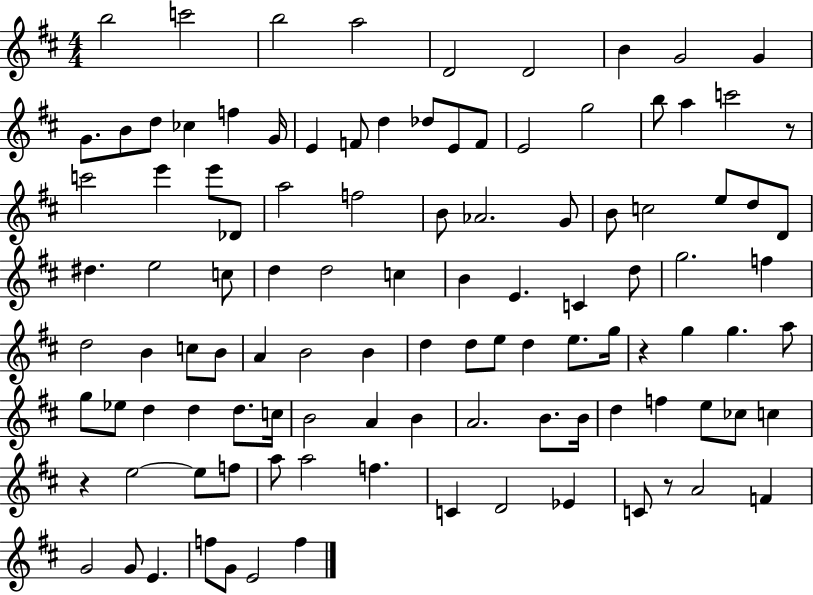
X:1
T:
M:4/4
L:1/8
K:D
b4 =c'4 | b4 a4 | D4 D4 | B2 G4 G2 |
G3/2 B d _c2 =f2 G/2 | E2 =F d2 _d E =F | E4 g4 | b a2 =c'4 z |
=c'4 e'2 e' _D | a4 =f4 | B _A6 G | B =c4 e d D |
^d3 e4 =c | d2 d4 =c2 | B2 E3 =C2 d | g6 =f2 |
d4 B2 =c B | A2 B4 B2 | d2 d e d2 e3/2 g/2 | z2 g2 g3 a |
g _e d2 d2 d3/2 =c/2 | B4 A2 B2 | A6 B3/2 B/2 | d2 =f2 e _c =c2 |
z2 e4- e =f | a a4 =f3 | =C2 D4 _E2 | =C z A4 =F2 |
G4 G E3 | =f G E4 =f2 |]